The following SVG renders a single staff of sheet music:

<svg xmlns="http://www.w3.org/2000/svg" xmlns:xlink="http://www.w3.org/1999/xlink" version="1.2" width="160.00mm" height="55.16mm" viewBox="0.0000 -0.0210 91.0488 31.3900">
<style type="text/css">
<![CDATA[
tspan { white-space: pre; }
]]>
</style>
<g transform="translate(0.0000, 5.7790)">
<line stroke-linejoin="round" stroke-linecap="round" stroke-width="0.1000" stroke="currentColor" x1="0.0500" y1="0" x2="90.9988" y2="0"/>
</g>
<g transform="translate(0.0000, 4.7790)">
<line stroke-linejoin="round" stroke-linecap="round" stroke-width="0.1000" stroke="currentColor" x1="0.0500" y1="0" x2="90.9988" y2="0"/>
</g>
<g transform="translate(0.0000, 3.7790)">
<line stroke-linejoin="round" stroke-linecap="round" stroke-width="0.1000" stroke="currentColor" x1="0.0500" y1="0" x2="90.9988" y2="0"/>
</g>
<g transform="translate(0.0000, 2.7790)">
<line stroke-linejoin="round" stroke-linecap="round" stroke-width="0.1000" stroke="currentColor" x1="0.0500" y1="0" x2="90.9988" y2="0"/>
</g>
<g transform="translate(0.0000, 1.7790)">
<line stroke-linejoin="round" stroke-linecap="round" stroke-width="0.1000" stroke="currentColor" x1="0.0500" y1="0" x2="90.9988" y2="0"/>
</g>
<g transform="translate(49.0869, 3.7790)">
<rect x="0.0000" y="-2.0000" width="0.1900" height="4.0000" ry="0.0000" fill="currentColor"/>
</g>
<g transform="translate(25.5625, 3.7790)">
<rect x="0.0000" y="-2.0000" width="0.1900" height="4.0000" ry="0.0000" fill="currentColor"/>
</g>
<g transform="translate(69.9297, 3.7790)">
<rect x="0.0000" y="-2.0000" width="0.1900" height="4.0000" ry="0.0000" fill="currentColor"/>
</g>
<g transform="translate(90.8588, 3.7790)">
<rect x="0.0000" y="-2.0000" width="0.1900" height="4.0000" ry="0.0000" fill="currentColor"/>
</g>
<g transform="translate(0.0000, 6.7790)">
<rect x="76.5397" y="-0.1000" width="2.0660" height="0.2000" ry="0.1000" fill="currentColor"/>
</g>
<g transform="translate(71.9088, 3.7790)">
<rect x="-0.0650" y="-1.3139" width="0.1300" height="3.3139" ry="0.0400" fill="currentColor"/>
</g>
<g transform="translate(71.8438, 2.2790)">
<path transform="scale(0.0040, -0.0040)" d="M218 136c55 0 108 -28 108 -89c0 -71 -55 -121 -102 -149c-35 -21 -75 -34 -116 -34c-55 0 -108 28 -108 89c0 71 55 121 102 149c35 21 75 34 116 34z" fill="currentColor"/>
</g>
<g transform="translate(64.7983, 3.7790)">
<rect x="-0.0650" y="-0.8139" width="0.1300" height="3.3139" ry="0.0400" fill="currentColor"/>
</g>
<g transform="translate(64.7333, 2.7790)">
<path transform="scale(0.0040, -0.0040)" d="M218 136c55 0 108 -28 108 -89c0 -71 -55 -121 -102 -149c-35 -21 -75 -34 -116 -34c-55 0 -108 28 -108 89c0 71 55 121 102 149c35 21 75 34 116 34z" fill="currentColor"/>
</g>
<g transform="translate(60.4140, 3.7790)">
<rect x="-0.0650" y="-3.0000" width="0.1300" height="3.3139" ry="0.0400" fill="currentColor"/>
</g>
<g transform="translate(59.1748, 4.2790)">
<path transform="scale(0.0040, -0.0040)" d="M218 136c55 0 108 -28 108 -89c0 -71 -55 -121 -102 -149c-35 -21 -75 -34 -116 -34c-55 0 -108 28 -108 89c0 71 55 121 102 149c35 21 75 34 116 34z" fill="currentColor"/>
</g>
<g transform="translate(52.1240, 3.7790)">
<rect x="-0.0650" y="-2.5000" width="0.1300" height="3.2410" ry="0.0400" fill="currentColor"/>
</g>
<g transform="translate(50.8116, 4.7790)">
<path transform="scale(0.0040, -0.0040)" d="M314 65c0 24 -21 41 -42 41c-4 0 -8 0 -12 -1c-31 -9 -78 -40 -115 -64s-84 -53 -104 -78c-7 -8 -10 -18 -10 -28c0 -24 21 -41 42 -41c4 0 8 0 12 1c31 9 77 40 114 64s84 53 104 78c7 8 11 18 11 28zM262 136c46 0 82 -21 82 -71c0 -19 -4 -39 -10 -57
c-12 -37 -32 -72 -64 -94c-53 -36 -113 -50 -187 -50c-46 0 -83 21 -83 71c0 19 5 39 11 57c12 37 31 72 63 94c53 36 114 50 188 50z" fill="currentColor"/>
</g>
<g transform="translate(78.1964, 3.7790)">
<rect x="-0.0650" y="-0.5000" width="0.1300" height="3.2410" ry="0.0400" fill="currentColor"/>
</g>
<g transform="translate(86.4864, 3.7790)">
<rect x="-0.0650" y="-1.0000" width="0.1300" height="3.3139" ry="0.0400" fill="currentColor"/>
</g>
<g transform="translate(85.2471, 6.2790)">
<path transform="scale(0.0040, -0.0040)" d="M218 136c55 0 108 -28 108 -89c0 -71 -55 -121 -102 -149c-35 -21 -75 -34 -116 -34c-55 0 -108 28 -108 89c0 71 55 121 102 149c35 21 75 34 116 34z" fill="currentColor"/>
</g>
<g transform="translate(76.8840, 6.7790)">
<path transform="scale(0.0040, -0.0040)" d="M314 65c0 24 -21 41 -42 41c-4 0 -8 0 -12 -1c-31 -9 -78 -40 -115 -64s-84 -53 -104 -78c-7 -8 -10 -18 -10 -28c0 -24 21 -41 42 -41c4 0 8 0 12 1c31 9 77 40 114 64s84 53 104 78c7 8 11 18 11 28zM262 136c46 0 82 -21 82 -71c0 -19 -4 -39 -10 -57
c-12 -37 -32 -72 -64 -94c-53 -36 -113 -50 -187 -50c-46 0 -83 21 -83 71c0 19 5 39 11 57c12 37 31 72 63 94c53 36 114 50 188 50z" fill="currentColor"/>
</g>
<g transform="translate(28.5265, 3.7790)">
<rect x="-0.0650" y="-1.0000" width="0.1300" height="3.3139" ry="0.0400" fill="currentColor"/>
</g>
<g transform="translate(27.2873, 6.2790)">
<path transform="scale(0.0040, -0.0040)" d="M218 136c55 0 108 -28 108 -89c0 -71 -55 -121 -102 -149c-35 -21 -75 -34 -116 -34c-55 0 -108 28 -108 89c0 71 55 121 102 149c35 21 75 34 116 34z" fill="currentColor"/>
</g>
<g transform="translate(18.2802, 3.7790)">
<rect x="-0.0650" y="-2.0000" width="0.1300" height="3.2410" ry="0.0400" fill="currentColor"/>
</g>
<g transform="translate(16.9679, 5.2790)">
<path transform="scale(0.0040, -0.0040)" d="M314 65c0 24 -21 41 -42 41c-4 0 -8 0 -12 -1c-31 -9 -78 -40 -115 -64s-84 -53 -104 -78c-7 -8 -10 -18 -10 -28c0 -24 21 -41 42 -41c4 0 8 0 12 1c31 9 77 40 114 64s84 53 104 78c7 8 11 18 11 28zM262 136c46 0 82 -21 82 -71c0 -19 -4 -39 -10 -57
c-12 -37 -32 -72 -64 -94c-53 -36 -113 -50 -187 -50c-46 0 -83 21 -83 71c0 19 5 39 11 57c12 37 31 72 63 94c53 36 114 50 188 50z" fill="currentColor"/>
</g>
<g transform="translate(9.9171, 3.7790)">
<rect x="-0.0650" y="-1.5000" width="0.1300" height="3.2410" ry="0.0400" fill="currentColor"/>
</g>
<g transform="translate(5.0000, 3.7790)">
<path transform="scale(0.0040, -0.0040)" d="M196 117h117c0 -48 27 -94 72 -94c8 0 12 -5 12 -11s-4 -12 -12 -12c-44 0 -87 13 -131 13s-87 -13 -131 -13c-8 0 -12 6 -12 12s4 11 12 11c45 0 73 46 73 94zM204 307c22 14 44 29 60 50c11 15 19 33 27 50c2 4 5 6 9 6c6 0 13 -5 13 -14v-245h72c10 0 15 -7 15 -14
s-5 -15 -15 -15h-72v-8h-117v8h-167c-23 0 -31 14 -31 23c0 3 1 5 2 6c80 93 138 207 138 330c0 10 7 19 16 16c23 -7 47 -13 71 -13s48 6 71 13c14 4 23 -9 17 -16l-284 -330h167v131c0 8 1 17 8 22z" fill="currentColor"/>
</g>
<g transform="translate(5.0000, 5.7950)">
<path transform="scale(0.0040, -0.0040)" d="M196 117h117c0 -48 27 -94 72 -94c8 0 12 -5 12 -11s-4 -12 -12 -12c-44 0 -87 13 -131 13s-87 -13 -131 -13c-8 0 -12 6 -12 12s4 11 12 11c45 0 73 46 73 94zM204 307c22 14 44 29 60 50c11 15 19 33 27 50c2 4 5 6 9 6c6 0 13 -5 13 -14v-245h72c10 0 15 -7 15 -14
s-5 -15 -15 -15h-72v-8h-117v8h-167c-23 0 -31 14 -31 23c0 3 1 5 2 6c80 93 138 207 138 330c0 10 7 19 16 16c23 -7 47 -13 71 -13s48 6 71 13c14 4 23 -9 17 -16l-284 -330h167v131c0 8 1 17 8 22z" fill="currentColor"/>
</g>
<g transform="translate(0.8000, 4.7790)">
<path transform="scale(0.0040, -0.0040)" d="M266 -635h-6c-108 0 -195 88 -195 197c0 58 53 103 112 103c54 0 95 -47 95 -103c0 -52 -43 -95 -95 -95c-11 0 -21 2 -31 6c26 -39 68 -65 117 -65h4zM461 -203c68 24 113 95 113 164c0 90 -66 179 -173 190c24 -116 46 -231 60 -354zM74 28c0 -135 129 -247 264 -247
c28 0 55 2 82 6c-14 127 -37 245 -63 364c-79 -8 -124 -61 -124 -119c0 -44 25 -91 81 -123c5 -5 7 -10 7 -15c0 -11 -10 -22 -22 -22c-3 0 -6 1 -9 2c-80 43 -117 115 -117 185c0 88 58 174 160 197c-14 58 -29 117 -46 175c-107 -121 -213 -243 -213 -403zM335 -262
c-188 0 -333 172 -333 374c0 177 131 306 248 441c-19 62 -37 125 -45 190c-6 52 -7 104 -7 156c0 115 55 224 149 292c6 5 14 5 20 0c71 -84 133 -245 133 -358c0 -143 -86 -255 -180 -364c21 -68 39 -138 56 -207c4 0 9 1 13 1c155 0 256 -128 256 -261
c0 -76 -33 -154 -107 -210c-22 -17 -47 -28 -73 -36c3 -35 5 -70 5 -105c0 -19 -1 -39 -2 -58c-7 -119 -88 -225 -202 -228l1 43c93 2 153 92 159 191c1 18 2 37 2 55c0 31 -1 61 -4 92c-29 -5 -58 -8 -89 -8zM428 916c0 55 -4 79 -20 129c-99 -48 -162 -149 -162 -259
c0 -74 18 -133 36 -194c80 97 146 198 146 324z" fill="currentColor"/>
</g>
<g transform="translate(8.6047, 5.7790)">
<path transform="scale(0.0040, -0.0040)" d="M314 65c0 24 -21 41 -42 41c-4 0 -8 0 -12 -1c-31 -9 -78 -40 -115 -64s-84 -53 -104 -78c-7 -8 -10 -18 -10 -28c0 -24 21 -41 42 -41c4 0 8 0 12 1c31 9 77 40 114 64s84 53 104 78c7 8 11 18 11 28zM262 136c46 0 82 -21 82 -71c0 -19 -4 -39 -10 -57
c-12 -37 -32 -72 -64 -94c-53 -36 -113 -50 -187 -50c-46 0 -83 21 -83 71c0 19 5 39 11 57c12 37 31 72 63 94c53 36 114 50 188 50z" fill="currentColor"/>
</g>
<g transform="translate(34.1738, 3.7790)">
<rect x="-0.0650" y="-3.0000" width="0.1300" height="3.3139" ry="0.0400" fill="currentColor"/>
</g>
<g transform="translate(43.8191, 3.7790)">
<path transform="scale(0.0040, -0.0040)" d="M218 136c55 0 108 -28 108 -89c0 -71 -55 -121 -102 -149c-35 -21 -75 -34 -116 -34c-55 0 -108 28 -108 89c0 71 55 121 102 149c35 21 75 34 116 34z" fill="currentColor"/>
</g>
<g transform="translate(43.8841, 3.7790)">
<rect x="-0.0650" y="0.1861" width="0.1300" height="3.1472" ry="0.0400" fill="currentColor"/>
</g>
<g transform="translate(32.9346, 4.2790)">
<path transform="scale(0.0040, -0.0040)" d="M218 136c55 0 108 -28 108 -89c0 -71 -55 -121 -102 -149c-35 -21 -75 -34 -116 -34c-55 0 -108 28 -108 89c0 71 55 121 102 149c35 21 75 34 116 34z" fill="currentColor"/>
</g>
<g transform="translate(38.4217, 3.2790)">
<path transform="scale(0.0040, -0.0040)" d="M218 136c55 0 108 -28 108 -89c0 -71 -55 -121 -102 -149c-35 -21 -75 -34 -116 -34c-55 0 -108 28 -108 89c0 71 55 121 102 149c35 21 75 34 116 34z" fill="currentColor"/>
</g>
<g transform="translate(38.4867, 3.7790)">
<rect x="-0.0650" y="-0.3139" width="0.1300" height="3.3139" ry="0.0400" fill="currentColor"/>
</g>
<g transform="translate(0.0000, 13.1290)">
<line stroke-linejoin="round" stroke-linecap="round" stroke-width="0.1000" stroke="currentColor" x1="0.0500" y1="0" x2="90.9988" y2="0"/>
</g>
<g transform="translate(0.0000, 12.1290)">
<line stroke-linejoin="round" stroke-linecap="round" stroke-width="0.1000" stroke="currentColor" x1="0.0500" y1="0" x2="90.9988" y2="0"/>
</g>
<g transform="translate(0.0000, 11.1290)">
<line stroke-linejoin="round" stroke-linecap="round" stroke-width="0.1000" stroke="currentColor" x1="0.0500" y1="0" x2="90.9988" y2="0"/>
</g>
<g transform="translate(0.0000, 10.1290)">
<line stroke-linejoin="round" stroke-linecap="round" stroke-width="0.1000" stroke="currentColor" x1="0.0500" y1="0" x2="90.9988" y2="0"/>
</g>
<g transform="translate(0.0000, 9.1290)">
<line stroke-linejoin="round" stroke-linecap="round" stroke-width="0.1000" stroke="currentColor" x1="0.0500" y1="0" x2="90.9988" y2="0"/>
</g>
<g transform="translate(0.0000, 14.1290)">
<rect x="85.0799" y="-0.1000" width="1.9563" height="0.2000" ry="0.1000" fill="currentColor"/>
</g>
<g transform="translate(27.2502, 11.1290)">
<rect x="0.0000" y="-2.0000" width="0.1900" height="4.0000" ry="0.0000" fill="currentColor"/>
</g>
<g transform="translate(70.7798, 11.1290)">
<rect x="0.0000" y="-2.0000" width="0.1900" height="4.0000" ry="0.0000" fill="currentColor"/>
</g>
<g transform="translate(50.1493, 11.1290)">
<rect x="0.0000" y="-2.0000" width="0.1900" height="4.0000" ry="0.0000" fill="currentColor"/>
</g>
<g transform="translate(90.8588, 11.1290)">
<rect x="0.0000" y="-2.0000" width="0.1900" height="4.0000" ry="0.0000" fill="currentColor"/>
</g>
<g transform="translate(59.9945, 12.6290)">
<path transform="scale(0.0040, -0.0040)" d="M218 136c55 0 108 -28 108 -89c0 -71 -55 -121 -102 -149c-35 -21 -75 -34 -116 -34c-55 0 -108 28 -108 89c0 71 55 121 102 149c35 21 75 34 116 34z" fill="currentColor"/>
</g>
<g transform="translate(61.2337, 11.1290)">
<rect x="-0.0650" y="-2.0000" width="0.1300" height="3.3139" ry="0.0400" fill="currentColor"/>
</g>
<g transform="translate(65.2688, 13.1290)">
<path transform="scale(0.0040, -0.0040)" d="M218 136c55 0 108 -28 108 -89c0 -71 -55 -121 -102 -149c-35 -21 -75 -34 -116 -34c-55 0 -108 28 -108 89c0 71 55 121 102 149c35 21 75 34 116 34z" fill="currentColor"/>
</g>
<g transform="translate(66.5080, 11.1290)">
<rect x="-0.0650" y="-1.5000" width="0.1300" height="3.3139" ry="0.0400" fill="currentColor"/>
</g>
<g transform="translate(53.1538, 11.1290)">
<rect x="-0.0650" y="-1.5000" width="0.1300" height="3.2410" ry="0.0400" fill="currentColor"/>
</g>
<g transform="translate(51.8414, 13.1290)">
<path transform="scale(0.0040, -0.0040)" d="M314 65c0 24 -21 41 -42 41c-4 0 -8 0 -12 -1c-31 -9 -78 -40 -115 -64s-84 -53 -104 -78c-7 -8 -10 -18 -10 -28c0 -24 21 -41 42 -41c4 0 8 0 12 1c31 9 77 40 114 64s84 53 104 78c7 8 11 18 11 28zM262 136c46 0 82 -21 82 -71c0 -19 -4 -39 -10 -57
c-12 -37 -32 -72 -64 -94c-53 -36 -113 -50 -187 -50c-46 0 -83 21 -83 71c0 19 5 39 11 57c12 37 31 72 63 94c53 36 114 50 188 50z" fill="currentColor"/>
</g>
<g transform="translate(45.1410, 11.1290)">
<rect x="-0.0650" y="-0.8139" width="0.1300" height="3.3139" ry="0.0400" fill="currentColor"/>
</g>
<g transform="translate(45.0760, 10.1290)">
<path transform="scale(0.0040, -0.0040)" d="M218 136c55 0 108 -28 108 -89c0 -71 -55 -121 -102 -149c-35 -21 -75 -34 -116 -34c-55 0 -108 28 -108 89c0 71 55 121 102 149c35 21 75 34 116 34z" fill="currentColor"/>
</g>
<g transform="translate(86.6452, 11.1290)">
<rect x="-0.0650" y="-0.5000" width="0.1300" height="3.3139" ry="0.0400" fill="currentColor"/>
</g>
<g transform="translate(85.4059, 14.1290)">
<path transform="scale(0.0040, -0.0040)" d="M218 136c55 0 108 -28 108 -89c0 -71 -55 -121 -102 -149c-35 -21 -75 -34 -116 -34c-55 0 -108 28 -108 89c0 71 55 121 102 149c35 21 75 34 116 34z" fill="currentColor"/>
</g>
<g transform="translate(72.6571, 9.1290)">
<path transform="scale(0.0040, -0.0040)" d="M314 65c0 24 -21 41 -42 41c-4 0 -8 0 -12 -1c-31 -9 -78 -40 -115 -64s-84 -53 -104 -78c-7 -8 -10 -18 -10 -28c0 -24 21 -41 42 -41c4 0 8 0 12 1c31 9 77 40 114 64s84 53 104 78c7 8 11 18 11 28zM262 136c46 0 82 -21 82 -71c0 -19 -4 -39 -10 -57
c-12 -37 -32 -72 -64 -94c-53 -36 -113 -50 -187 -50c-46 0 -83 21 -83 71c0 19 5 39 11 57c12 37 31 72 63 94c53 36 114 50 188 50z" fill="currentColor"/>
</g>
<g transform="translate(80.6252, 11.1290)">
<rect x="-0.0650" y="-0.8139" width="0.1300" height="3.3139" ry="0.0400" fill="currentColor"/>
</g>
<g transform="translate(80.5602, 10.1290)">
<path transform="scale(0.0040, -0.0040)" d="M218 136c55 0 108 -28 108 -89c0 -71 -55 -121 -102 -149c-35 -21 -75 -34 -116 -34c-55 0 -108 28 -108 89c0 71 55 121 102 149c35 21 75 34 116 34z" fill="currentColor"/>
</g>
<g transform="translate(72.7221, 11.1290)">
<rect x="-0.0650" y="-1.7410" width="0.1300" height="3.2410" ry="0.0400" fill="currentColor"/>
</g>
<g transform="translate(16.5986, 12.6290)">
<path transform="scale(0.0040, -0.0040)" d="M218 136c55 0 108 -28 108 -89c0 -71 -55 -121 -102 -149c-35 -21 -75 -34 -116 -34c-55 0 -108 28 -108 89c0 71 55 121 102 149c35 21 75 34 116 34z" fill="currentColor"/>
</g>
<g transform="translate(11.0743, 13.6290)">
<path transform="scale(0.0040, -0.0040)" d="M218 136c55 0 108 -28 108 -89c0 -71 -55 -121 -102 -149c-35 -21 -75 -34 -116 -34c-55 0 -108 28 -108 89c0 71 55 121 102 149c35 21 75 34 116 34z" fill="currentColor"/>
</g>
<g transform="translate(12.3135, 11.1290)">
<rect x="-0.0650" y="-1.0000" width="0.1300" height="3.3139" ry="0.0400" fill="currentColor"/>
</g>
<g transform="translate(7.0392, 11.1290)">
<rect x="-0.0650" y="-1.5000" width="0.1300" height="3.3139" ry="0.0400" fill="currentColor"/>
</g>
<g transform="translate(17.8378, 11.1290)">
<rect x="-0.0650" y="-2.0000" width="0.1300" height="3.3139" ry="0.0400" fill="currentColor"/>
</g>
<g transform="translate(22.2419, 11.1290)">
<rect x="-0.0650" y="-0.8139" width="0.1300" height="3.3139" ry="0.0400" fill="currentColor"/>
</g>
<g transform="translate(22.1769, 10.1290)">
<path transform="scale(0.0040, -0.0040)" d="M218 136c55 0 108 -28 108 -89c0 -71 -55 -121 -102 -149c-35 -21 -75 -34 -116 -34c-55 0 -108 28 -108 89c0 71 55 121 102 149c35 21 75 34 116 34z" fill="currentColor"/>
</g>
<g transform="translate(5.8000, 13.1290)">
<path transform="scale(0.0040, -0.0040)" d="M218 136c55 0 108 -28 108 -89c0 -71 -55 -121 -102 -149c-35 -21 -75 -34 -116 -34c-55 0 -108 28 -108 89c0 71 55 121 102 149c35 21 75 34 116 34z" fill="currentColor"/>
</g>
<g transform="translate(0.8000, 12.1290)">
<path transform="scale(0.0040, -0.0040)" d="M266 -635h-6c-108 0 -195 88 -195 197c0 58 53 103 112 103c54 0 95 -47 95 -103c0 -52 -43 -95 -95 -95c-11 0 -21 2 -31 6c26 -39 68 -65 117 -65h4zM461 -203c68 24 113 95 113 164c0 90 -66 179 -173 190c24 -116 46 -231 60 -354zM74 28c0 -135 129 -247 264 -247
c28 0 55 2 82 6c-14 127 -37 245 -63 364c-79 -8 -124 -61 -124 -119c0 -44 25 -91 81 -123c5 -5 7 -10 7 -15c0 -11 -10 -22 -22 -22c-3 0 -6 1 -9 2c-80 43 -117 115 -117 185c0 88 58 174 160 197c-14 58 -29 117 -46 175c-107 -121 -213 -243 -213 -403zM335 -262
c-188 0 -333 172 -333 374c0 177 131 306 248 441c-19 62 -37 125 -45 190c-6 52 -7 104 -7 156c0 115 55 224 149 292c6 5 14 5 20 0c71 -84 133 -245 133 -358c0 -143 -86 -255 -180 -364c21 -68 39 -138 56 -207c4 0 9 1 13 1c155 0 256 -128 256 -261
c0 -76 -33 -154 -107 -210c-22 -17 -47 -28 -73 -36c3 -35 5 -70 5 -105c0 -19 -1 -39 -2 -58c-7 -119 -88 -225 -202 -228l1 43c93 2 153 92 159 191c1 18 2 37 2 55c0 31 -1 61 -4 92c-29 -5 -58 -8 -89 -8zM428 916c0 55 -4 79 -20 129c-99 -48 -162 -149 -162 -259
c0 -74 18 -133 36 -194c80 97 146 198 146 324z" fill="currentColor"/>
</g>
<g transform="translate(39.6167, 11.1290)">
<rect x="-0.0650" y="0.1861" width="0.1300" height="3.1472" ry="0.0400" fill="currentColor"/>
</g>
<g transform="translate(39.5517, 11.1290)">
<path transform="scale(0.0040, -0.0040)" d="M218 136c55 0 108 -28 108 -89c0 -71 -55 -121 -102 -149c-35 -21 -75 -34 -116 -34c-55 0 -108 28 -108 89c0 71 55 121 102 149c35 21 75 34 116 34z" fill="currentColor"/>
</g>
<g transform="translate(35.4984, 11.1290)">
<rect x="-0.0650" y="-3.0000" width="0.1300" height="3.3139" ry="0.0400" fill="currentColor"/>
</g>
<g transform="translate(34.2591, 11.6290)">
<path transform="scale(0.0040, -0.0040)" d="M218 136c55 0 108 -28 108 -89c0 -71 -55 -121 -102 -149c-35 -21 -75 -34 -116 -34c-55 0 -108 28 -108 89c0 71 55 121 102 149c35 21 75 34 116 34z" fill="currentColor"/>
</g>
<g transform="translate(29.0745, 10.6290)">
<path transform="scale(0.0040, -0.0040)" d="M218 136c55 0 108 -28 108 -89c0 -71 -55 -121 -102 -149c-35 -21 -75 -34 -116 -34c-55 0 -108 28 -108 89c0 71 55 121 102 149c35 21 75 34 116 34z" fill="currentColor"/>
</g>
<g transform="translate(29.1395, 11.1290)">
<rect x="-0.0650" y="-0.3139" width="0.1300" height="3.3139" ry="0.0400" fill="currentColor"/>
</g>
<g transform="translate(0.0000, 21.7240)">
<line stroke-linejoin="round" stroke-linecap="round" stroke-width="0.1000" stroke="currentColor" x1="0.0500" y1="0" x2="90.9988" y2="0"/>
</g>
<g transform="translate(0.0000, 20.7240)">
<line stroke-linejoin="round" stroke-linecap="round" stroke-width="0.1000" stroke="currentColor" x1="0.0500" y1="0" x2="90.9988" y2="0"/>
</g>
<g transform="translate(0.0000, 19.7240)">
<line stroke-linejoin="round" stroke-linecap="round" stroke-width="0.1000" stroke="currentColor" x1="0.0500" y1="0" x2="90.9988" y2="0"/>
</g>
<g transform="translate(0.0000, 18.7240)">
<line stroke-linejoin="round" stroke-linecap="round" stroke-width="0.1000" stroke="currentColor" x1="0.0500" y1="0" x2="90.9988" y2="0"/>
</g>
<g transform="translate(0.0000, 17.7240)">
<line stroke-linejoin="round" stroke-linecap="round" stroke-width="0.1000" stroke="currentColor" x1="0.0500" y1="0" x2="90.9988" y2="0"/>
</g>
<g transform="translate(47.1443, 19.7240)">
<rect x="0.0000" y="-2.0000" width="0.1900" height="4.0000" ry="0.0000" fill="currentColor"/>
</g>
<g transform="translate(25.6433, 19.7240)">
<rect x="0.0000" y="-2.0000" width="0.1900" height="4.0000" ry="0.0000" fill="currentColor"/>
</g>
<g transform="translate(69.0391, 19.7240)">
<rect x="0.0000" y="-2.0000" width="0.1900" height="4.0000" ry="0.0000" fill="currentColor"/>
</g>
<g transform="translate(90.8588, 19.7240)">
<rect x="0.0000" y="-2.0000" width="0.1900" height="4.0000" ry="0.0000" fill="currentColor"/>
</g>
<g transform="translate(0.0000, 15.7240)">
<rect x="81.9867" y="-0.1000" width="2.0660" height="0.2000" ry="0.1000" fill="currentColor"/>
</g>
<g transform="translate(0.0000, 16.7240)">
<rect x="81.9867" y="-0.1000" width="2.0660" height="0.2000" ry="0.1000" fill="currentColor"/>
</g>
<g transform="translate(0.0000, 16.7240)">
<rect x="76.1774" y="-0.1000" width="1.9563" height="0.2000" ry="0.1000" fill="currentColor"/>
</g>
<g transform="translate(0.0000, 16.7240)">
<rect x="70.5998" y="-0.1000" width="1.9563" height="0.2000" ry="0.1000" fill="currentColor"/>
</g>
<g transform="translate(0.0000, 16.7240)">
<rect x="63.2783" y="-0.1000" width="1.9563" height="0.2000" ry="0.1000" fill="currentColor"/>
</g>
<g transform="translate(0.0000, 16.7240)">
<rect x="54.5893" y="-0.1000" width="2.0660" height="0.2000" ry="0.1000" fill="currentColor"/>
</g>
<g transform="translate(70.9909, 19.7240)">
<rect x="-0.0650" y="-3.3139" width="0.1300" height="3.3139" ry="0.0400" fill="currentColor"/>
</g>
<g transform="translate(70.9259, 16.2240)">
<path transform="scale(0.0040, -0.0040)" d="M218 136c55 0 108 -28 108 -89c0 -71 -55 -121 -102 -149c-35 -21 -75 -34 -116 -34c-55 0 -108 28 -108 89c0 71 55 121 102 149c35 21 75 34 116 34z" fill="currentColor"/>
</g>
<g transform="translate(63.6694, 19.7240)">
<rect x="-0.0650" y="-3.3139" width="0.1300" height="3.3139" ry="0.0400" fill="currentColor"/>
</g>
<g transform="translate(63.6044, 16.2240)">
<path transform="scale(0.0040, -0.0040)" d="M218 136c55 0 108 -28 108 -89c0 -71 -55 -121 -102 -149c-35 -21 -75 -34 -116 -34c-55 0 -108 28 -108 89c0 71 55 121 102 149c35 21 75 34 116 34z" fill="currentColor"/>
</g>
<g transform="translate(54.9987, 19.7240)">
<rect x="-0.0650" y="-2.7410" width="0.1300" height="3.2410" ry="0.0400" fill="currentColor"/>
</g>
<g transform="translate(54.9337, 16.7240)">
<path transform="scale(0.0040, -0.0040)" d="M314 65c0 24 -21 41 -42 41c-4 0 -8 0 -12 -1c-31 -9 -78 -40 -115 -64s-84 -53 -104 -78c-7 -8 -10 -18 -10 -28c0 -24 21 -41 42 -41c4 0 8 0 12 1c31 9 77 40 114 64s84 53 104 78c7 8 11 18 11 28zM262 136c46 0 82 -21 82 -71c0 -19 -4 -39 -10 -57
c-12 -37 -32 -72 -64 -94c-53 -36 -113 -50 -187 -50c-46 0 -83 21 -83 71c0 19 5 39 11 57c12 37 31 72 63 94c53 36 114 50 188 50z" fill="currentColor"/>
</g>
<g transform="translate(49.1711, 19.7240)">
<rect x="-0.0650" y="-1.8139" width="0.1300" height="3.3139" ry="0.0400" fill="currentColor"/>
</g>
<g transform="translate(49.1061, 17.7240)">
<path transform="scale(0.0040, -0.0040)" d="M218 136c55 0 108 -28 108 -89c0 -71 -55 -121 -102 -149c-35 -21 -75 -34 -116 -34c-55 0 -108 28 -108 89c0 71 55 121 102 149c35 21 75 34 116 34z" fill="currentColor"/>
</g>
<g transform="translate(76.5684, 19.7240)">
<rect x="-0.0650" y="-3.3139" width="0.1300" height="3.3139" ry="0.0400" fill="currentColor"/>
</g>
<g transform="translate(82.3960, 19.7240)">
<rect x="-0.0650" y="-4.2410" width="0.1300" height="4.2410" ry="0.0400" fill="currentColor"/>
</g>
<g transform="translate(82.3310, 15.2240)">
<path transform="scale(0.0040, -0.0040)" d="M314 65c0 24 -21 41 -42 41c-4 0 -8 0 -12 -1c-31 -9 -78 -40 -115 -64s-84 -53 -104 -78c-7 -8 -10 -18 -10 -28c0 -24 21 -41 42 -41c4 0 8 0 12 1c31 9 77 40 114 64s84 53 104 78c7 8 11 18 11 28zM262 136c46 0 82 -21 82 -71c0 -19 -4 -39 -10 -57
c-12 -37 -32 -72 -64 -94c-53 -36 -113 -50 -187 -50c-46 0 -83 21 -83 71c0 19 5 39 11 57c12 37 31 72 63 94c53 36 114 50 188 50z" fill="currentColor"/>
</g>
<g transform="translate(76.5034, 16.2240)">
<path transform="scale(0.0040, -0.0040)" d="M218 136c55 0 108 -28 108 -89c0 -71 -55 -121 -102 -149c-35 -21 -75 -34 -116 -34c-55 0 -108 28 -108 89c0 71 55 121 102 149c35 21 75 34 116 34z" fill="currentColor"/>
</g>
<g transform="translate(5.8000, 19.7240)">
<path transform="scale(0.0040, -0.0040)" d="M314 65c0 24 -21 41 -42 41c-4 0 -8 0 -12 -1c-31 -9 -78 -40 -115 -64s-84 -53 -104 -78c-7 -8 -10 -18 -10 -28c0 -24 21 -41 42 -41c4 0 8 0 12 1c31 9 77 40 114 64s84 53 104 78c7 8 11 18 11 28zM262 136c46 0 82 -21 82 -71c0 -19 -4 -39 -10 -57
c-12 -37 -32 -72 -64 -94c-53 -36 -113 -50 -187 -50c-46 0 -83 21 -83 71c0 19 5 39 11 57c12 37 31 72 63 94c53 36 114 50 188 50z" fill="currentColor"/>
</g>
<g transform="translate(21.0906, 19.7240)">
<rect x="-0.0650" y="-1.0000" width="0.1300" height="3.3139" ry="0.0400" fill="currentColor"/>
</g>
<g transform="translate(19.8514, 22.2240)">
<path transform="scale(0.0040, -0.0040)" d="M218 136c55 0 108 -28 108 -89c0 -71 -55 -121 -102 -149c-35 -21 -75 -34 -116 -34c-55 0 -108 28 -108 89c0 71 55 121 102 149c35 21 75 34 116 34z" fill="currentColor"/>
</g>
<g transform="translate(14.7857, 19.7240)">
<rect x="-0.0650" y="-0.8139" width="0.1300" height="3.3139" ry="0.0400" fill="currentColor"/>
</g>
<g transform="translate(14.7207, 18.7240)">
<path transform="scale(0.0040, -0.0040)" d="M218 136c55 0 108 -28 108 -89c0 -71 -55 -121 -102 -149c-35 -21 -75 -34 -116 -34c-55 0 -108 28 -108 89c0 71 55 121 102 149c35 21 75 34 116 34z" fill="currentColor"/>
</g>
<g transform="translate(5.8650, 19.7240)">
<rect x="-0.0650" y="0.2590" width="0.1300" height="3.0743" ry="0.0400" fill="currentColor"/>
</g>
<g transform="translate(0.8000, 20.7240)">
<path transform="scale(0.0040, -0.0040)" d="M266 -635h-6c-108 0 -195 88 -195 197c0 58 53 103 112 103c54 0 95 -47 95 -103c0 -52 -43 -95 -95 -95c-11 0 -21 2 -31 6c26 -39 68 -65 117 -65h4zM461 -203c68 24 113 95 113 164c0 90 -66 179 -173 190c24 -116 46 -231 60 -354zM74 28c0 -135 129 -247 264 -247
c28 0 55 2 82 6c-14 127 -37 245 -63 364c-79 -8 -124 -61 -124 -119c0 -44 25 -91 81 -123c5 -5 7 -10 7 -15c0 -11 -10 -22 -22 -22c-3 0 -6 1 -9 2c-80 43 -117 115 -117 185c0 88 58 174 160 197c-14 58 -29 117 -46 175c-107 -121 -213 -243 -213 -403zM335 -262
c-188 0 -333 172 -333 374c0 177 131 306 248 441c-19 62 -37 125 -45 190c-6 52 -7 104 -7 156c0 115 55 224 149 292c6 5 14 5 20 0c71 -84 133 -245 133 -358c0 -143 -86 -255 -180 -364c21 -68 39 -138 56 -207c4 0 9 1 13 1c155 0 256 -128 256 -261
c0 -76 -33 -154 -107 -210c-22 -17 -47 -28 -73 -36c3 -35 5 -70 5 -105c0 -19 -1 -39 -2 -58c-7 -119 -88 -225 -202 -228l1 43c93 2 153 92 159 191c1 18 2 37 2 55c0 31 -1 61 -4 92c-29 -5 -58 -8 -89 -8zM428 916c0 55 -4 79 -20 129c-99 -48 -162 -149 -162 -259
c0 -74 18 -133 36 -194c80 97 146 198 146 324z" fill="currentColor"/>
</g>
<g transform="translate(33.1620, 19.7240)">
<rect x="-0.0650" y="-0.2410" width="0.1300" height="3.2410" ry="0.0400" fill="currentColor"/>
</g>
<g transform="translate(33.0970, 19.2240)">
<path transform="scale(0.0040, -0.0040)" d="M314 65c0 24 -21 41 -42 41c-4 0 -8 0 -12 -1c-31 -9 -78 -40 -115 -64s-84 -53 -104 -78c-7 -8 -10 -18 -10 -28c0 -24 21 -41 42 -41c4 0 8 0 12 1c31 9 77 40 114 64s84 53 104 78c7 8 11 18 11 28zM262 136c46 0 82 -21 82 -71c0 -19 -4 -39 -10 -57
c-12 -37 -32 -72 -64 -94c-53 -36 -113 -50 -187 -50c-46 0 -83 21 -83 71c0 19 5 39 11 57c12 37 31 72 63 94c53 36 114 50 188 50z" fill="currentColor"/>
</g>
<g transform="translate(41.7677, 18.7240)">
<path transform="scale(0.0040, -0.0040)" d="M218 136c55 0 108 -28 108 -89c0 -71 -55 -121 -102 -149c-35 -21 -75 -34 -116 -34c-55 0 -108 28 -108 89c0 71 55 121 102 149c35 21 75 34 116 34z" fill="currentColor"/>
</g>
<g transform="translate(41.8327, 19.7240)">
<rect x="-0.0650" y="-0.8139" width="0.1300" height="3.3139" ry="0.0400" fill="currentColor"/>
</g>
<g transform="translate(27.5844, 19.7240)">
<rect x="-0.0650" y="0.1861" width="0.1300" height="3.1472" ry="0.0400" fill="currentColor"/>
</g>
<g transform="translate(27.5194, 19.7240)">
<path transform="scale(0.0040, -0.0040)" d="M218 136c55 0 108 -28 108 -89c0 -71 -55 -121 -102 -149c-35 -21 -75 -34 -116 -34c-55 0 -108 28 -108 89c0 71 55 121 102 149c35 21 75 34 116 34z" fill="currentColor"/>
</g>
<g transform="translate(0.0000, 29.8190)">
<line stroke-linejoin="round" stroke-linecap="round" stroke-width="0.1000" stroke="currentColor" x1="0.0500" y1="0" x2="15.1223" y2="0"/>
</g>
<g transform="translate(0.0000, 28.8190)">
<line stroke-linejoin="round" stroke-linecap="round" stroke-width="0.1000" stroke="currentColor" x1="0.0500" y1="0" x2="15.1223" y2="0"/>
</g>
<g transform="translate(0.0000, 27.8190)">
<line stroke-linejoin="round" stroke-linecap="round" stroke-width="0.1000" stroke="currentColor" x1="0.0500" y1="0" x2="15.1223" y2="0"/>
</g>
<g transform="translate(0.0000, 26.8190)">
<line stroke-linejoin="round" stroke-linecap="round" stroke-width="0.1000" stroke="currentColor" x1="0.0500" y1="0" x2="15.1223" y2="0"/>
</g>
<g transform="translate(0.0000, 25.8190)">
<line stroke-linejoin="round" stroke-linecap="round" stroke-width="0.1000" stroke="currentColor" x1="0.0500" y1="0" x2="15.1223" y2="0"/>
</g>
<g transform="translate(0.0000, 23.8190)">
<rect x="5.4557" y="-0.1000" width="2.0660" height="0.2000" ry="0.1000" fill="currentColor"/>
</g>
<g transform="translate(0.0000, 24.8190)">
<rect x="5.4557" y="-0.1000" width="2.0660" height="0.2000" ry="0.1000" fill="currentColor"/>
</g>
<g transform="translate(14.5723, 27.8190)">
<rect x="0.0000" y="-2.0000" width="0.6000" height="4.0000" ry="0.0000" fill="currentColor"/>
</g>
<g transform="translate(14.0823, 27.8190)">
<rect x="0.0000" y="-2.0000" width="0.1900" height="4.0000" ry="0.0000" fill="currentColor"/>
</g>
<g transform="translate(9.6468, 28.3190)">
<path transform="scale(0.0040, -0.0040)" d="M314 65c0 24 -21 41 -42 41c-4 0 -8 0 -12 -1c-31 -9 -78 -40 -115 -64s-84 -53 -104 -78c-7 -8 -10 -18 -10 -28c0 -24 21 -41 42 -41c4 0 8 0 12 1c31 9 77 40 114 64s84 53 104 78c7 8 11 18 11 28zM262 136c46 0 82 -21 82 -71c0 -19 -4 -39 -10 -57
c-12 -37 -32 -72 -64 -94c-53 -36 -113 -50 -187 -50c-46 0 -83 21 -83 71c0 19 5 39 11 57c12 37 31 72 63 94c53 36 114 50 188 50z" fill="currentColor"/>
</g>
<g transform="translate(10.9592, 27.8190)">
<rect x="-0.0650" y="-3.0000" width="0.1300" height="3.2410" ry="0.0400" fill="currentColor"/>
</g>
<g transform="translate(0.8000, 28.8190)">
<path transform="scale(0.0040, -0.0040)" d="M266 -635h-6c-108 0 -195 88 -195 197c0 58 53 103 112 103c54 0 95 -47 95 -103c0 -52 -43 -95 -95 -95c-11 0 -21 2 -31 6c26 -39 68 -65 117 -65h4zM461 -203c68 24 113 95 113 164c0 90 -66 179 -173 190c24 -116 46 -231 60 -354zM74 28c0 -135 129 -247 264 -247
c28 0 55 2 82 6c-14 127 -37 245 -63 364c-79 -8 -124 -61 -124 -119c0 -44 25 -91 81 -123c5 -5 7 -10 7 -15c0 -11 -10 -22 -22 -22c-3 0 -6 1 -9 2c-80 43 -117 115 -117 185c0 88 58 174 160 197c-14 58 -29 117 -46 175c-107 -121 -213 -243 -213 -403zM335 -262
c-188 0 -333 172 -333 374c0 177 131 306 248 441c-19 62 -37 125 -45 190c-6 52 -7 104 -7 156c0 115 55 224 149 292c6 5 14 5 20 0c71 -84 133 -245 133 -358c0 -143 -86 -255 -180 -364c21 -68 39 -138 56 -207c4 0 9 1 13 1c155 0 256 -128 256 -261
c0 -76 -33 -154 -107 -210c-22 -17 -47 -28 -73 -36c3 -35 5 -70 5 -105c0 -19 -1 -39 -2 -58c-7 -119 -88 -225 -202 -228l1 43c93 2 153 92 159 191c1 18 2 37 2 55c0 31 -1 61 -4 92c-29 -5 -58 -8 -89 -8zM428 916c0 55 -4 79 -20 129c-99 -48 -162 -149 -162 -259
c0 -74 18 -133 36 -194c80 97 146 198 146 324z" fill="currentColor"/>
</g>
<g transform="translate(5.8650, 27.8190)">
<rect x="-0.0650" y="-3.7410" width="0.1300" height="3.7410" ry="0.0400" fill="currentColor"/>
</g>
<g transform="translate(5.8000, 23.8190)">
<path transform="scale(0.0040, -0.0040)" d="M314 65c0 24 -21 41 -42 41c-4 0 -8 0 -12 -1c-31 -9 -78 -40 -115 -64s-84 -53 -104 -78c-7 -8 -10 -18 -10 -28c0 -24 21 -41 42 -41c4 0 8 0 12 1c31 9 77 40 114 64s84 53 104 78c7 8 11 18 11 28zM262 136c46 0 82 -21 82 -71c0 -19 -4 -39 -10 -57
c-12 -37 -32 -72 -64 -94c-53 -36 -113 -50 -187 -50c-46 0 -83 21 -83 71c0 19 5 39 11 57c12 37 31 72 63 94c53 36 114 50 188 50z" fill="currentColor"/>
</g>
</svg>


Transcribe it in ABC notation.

X:1
T:
M:4/4
L:1/8
K:C
E4 F4 | D2 A2 c2 B2 | G4 A2 d2 | e2 C4 D2 |
E2 D2 F2 d2 | c2 A2 B2 d2 | E4 F2 E2 | f4 d2 C2 |
B4 d2 D2 | B2 c4 d2 | f2 a4 b2 | b2 b2 d'4 |
c'4 A4 |]